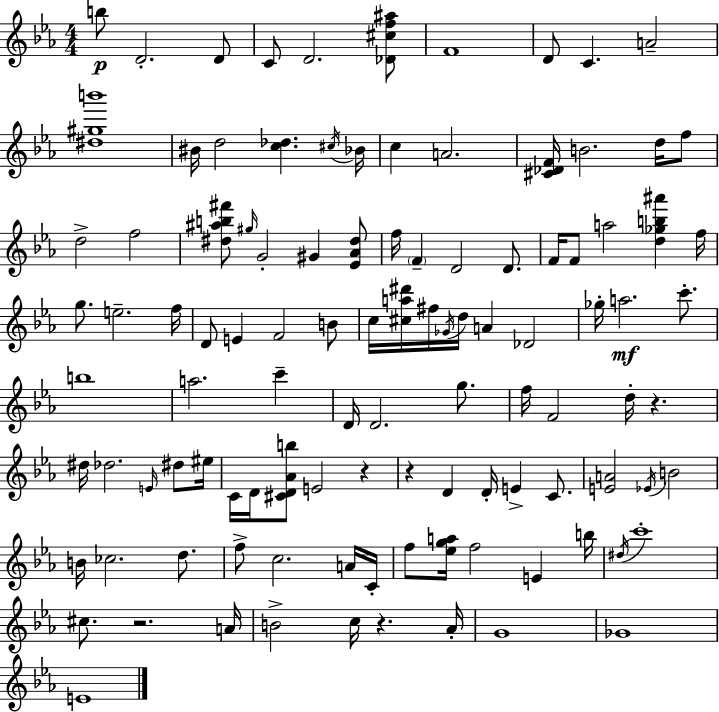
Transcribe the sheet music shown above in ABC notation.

X:1
T:
M:4/4
L:1/8
K:Cm
!p!=b .D6 D | C D6 [_D^cf^a] | F8 | D C3 !tenuto!=A4 |
[^d^g=b']8 | ^B/2 d4 [c_d]3 {/^c/2} _B/2 | c2 =A6 | [^C_DF]/2 =B6 =d/2 f |
!accent!d4 f4 | [^d^a=b^f'] {^g/2} .=G4 ^G2 [E_A^d] | f/2 !tenuto!F2 D4 D3/2 | F/2 F =a4 [d_g=b^a']2 f/2 |
g3/2 !tenuto!=e6 f/2 | D =E2 F4 =B | c/2 [^c=a^d']/2 ^f/2 {/_G/2} =d/2 =A2 _D4 | ._g/2 !mf!=a6 .c'3/2 |
=b8 | =a6 !tenuto!c'2 | D/2 D6 g3/2 | f/2 F4 .d/2 z3 |
^d/2 _d6 {=E/2} ^d ^e/2 | C/2 D/2 [^CDA=b] =E4 z2 | z2 D2 .D/2 !accent!=E2 C3/2 | [=E=A]4 {/_E/2} =B4 |
=B/2 _c6 d3/2 | !accent!f c6 =A/2 .C/2 | f [eg=a]/2 f4 =E2 =b/2 | {/^d/2} .c'8 |
^c3/2 z6 =A/2 | !accent!=B4 c/2 z3 .A/2 | G8 | _G8 |
=E8 |]